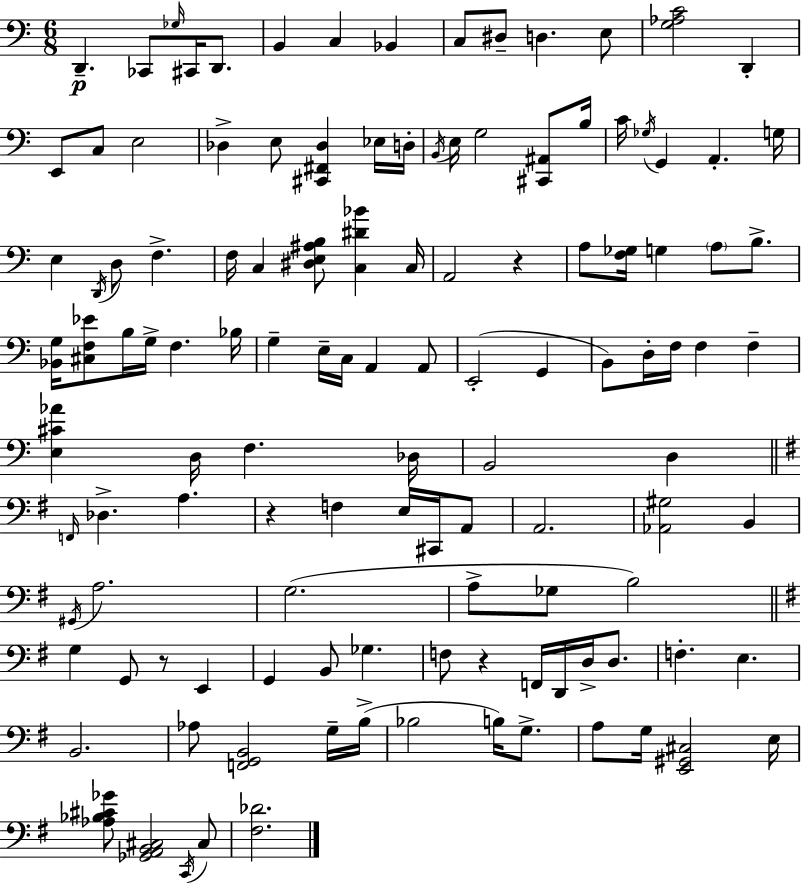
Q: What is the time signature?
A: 6/8